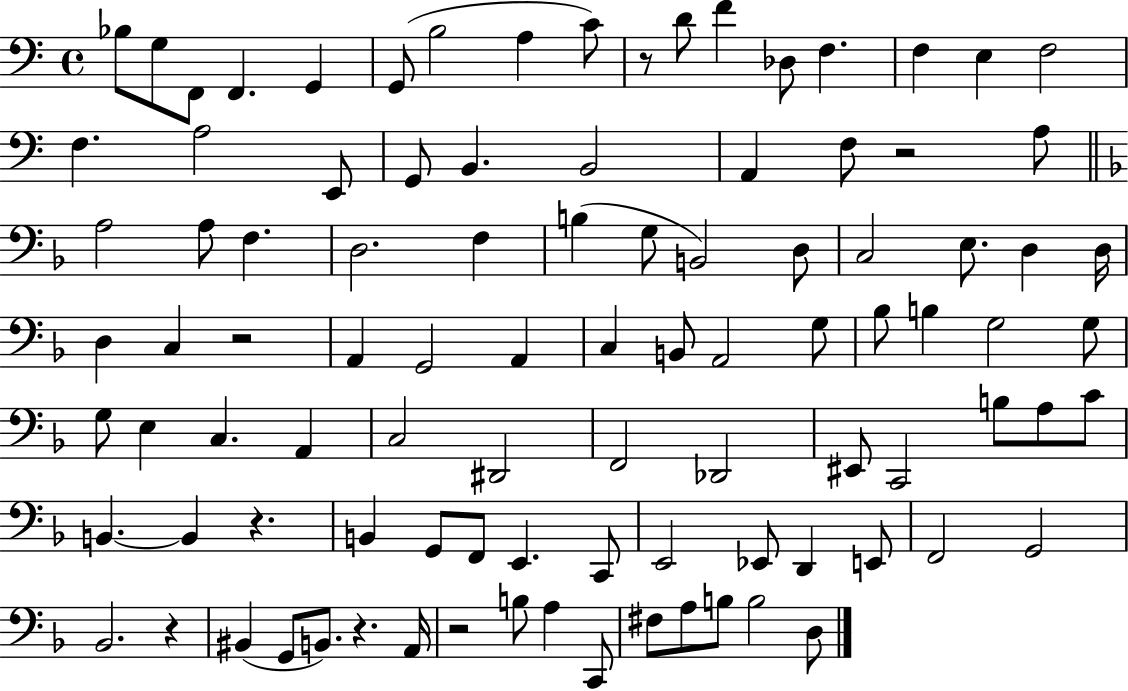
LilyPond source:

{
  \clef bass
  \time 4/4
  \defaultTimeSignature
  \key c \major
  bes8 g8 f,8 f,4. g,4 | g,8( b2 a4 c'8) | r8 d'8 f'4 des8 f4. | f4 e4 f2 | \break f4. a2 e,8 | g,8 b,4. b,2 | a,4 f8 r2 a8 | \bar "||" \break \key f \major a2 a8 f4. | d2. f4 | b4( g8 b,2) d8 | c2 e8. d4 d16 | \break d4 c4 r2 | a,4 g,2 a,4 | c4 b,8 a,2 g8 | bes8 b4 g2 g8 | \break g8 e4 c4. a,4 | c2 dis,2 | f,2 des,2 | eis,8 c,2 b8 a8 c'8 | \break b,4.~ b,4 r4. | b,4 g,8 f,8 e,4. c,8 | e,2 ees,8 d,4 e,8 | f,2 g,2 | \break bes,2. r4 | bis,4( g,8 b,8.) r4. a,16 | r2 b8 a4 c,8 | fis8 a8 b8 b2 d8 | \break \bar "|."
}